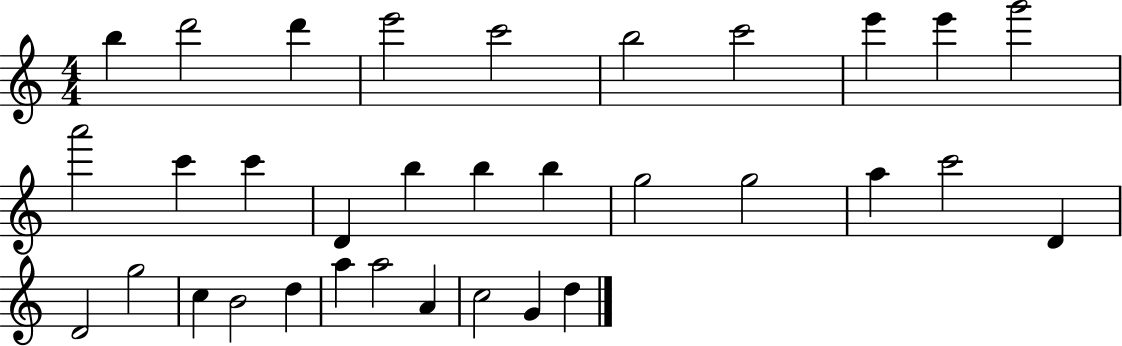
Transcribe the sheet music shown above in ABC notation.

X:1
T:
M:4/4
L:1/8
K:C
b2 d'4 d'2 | e'4 c'4 | b4 c'4 | e'2 e'2 g'4 |
a'4 c'2 c'2 | D2 b2 b2 b2 | g4 g4 | a2 c'4 D2 |
D4 g4 | c2 B4 d2 | a2 a4 A2 | c4 G2 d2 |]